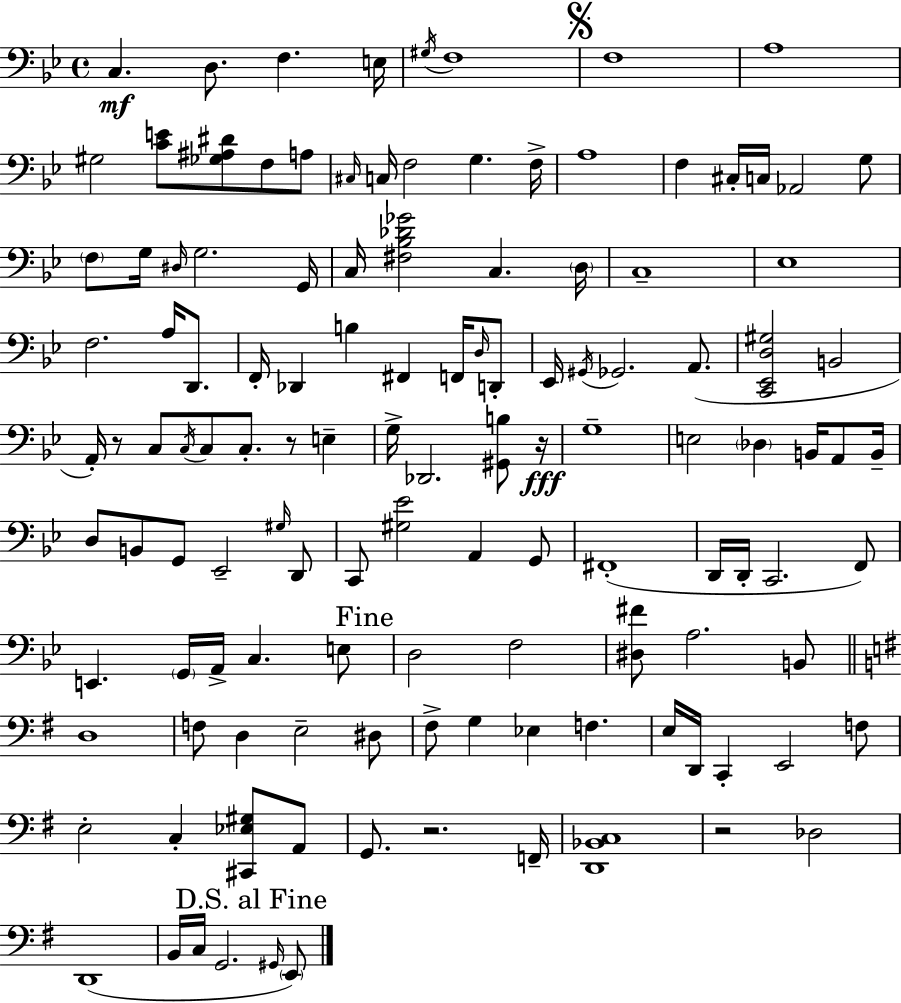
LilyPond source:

{
  \clef bass
  \time 4/4
  \defaultTimeSignature
  \key g \minor
  c4.\mf d8. f4. e16 | \acciaccatura { gis16 } f1 | \mark \markup { \musicglyph "scripts.segno" } f1 | a1 | \break gis2 <c' e'>8 <ges ais dis'>8 f8 a8 | \grace { cis16 } c16 f2 g4. f16-> | a1 | f4 cis16-. c16 aes,2 g8 | \break \parenthesize f8 g16 \grace { dis16 } g2. g,16 | c16 <fis bes des' ges'>2 c4. \parenthesize d16 | c1-- | ees1 | \break f2. a16 d,8. | f,16-. des,4 b4 fis,4 f,16 \grace { d16 } d,8-. | ees,16 \acciaccatura { gis,16 } ges,2. a,8.( | <c, ees, d gis>2 b,2 | \break a,16-.) r8 c8 \acciaccatura { c16 } c8 c8.-. r8 e4-- | g16-> des,2. <gis, b>8 r16\fff | g1-- | e2 \parenthesize des4 b,16 a,8 b,16-- | \break d8 b,8 g,8 ees,2-- \grace { gis16 } d,8 | c,8 <gis ees'>2 a,4 g,8 | fis,1-.( | d,16 d,16-. c,2. f,8) | \break e,4. \parenthesize g,16 a,16-> c4. e8 | \once \override Score.RehearsalMark.break-visibility = #begin-of-line-invisible \once \override Score.RehearsalMark.self-alignment-X = #RIGHT \mark "Fine" d2 f2 | <dis fis'>8 a2. b,8 | \bar "||" \break \key e \minor d1 | f8 d4 e2-- dis8 | fis8-> g4 ees4 f4. | e16 d,16 c,4-. e,2 f8 | \break e2-. c4-. <cis, ees gis>8 a,8 | g,8. r2. f,16-- | <d, bes, c>1 | r2 des2 | \break d,1( | b,16 c16 g,2. \grace { gis,16 }) \parenthesize e,8 | \once \override Score.RehearsalMark.break-visibility = #begin-of-line-invisible \once \override Score.RehearsalMark.self-alignment-X = #RIGHT \mark "D.S. al Fine" \bar "|."
}